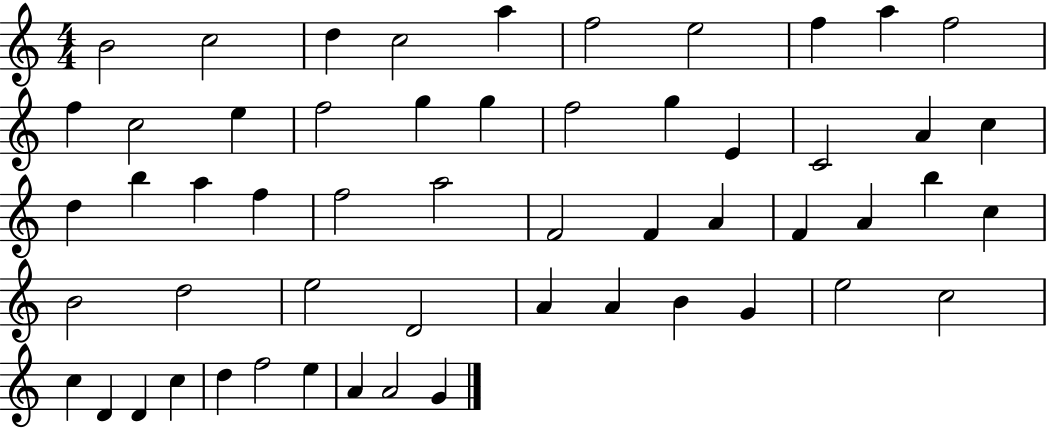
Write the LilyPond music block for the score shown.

{
  \clef treble
  \numericTimeSignature
  \time 4/4
  \key c \major
  b'2 c''2 | d''4 c''2 a''4 | f''2 e''2 | f''4 a''4 f''2 | \break f''4 c''2 e''4 | f''2 g''4 g''4 | f''2 g''4 e'4 | c'2 a'4 c''4 | \break d''4 b''4 a''4 f''4 | f''2 a''2 | f'2 f'4 a'4 | f'4 a'4 b''4 c''4 | \break b'2 d''2 | e''2 d'2 | a'4 a'4 b'4 g'4 | e''2 c''2 | \break c''4 d'4 d'4 c''4 | d''4 f''2 e''4 | a'4 a'2 g'4 | \bar "|."
}